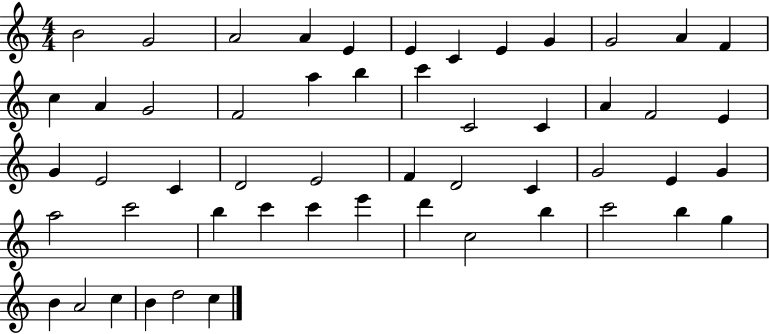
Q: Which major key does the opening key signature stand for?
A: C major